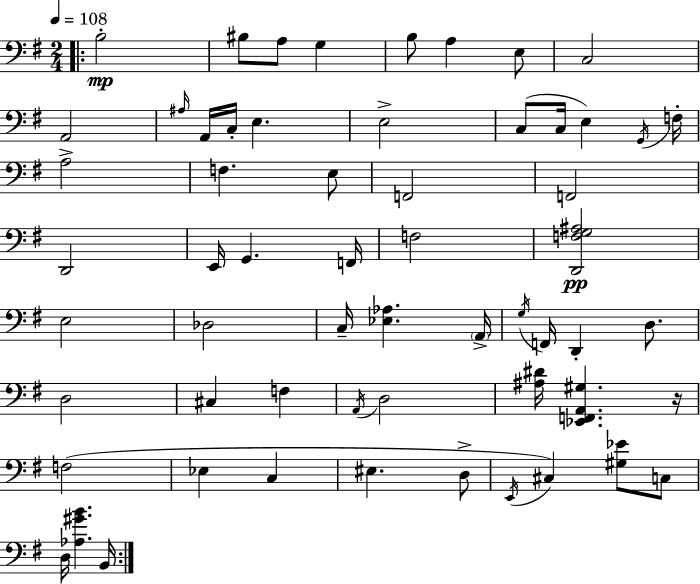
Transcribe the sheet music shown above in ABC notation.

X:1
T:
M:2/4
L:1/8
Q:1/4=108
K:G clef=bass
|: !mp!.B,4 | ^B, A, G,2 | B, A,2 E, | C,4 |
A,,4 | {^A,/2} =A,,/2 .C,/2 E,3 | !accent!E,4 | (C, C,/2 E,2) {/G,,/2} .=F,/2 |
!accent!A,4 | =F,3 E, | =F,,4 | =F,,4 |
D,,4 | E,,/2 G,,3 =F,,/2 | =F,4 | !pp![D,,=F,G,^A,]4 |
E,4 | _D,4 | !tenuto!C,/2 [_E,_A,]3 !accent!=A,,/2 | {/G,/2} =F,,/2 .D,,2 D,3/2 |
D,4 | ^C,2 =F,2 | {/A,,/2} D,4 | [^A,^D]/2 [_E,,=F,,=A,,^G,]3 z/2 |
(=F,4 | _E,2 C,2 | ^E,3 !accent!D, | {/E,,/2} ^C,2) [^G,_E] =C, |
D,/2 [_A,^GB]3 B,,/2 :|